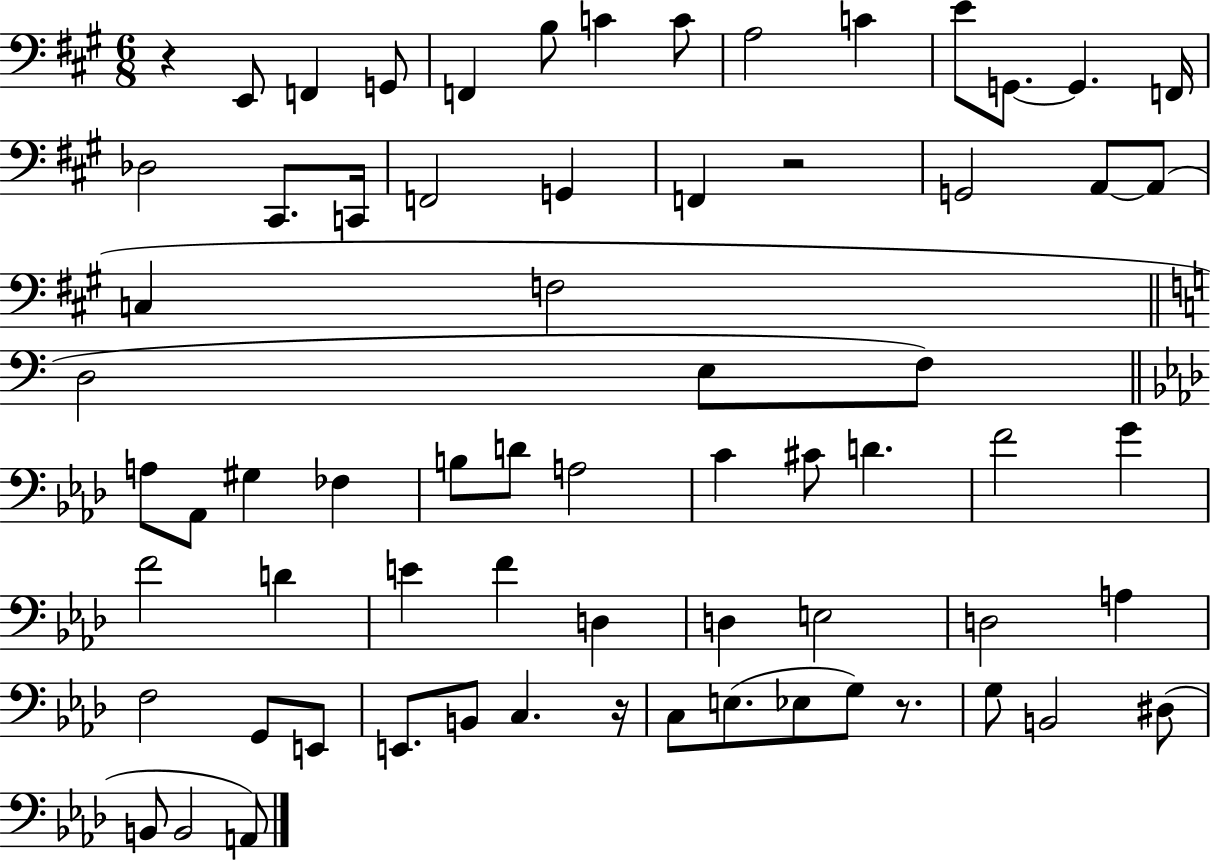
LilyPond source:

{
  \clef bass
  \numericTimeSignature
  \time 6/8
  \key a \major
  r4 e,8 f,4 g,8 | f,4 b8 c'4 c'8 | a2 c'4 | e'8 g,8.~ g,4. f,16 | \break des2 cis,8. c,16 | f,2 g,4 | f,4 r2 | g,2 a,8~ a,8( | \break c4 f2 | \bar "||" \break \key c \major d2 e8 f8) | \bar "||" \break \key f \minor a8 aes,8 gis4 fes4 | b8 d'8 a2 | c'4 cis'8 d'4. | f'2 g'4 | \break f'2 d'4 | e'4 f'4 d4 | d4 e2 | d2 a4 | \break f2 g,8 e,8 | e,8. b,8 c4. r16 | c8 e8.( ees8 g8) r8. | g8 b,2 dis8( | \break b,8 b,2 a,8) | \bar "|."
}